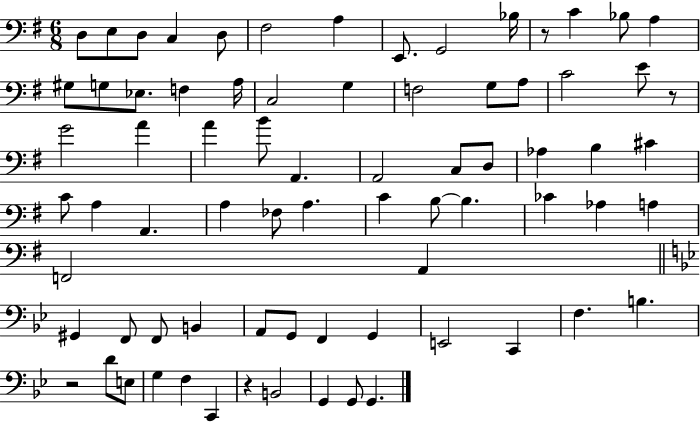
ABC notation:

X:1
T:
M:6/8
L:1/8
K:G clef=bass
D, E, D, C,2 D, | F,4 A,2 | E,,3/2 G,,4 _B,/2 | z C2 _B, A,2 |
^G, =G, _E,3/2 =F,2 A,/2 | C,4 G,2 | =F,4 G, A, | C4 E z |
G4 A2 | A2 B A,,3 | A,,4 C, D, | _A,2 B,2 ^C2 |
C A,2 A,,3 | A,2 _F, A,3 | C2 B,- B,3 | _C2 _A,2 =A,2 |
=F,,4 A,,2 ||
K:Bb clef=bass
^G,,2 F,, F,, =B,,2 | A,, G,, F,,2 G,,2 | =E,,4 C,,2 | F,3 =B,3 |
z4 D =E, | G,2 F,2 C,,2 | z2 =B,,4 | G,,2 G,, G,,3 |]